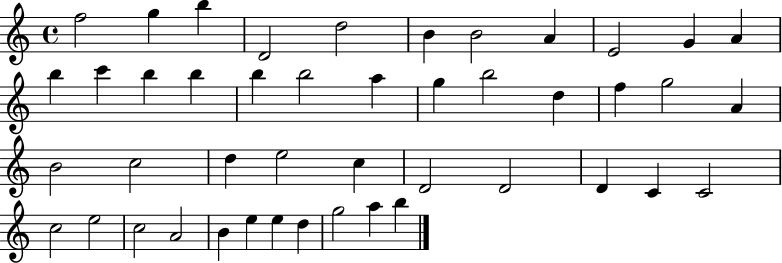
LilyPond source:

{
  \clef treble
  \time 4/4
  \defaultTimeSignature
  \key c \major
  f''2 g''4 b''4 | d'2 d''2 | b'4 b'2 a'4 | e'2 g'4 a'4 | \break b''4 c'''4 b''4 b''4 | b''4 b''2 a''4 | g''4 b''2 d''4 | f''4 g''2 a'4 | \break b'2 c''2 | d''4 e''2 c''4 | d'2 d'2 | d'4 c'4 c'2 | \break c''2 e''2 | c''2 a'2 | b'4 e''4 e''4 d''4 | g''2 a''4 b''4 | \break \bar "|."
}